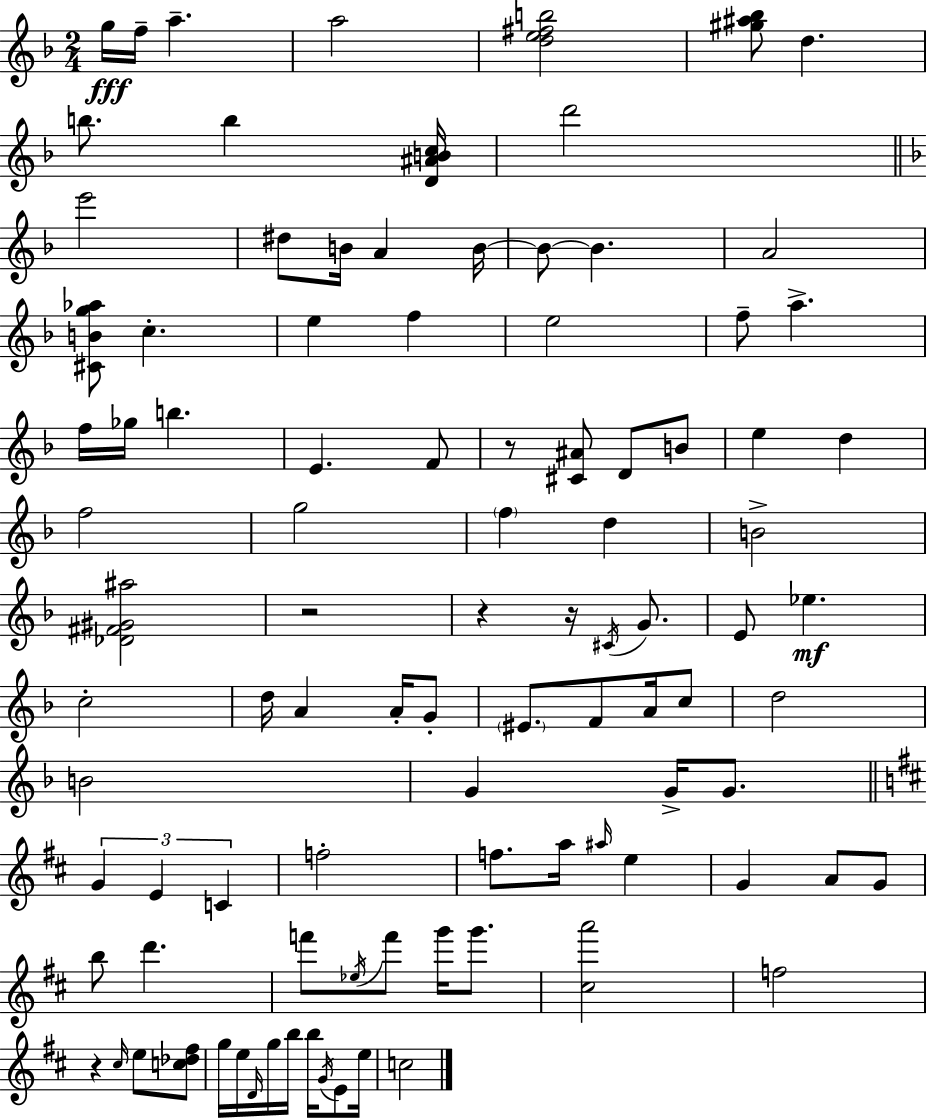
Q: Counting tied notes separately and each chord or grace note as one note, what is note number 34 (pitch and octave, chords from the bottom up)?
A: B4